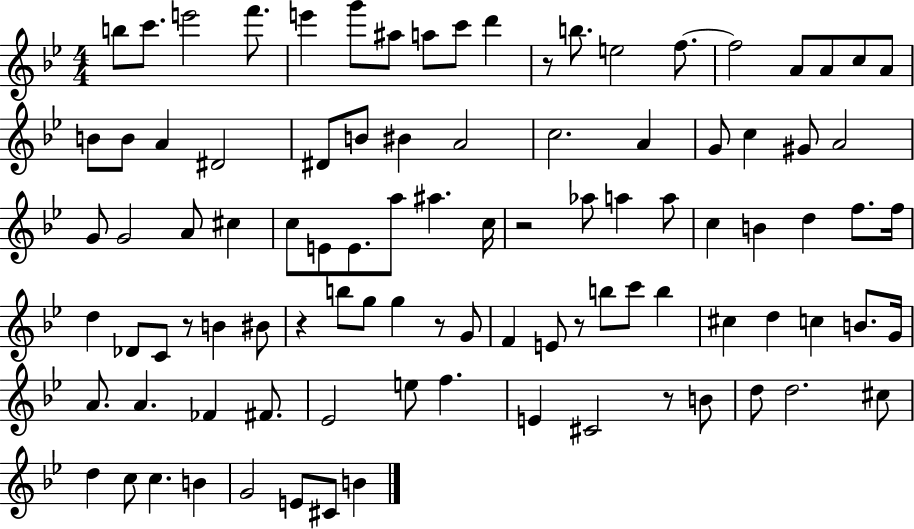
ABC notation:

X:1
T:
M:4/4
L:1/8
K:Bb
=b c'3/2 =e'4 f'3/2 | =e'2 g' ^a =a c' d'2 | z =b3/2 =e4 f3/2- | f4 A A c A |
=B =B A2 ^D4 | ^D =B ^B2 A4 | c6 A2 | G c2 ^G A4 |
G G4 A ^c2 | c =E =E3/2 a ^a3 c/2 | z4 _a =a2 =a | c2 =B2 d2 f3/2 f/2 |
d2 _D C z =B2 ^B | z2 =b g g2 z G | F2 =E z =b c' =b2 | ^c2 d2 =c2 =B3/2 G/2 |
A3/2 A3 _F2 ^F3/2 | E4 =e f3 | =E2 ^C4 z =B | d d6 ^c |
d2 c c3 =B2 | G4 =E ^C =B2 |]